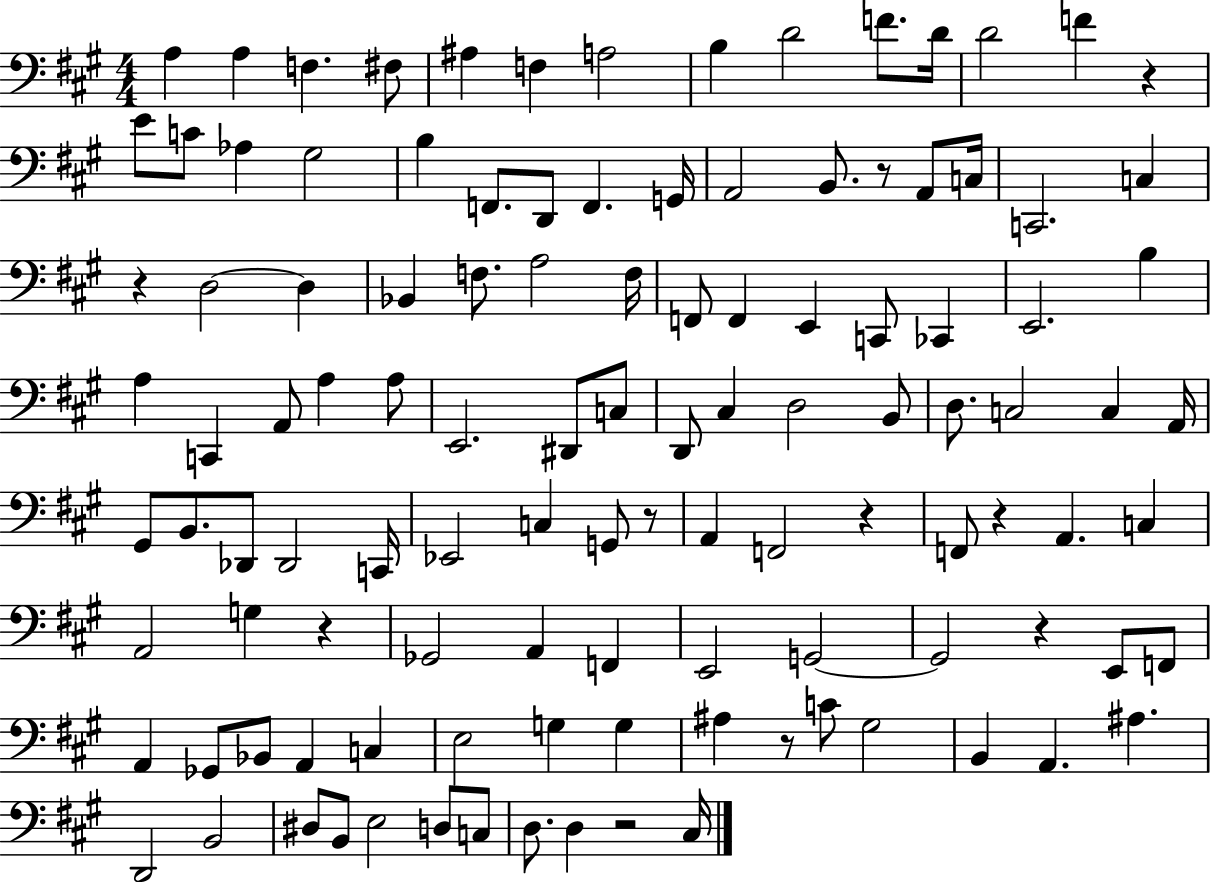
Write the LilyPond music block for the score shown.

{
  \clef bass
  \numericTimeSignature
  \time 4/4
  \key a \major
  a4 a4 f4. fis8 | ais4 f4 a2 | b4 d'2 f'8. d'16 | d'2 f'4 r4 | \break e'8 c'8 aes4 gis2 | b4 f,8. d,8 f,4. g,16 | a,2 b,8. r8 a,8 c16 | c,2. c4 | \break r4 d2~ d4 | bes,4 f8. a2 f16 | f,8 f,4 e,4 c,8 ces,4 | e,2. b4 | \break a4 c,4 a,8 a4 a8 | e,2. dis,8 c8 | d,8 cis4 d2 b,8 | d8. c2 c4 a,16 | \break gis,8 b,8. des,8 des,2 c,16 | ees,2 c4 g,8 r8 | a,4 f,2 r4 | f,8 r4 a,4. c4 | \break a,2 g4 r4 | ges,2 a,4 f,4 | e,2 g,2~ | g,2 r4 e,8 f,8 | \break a,4 ges,8 bes,8 a,4 c4 | e2 g4 g4 | ais4 r8 c'8 gis2 | b,4 a,4. ais4. | \break d,2 b,2 | dis8 b,8 e2 d8 c8 | d8. d4 r2 cis16 | \bar "|."
}